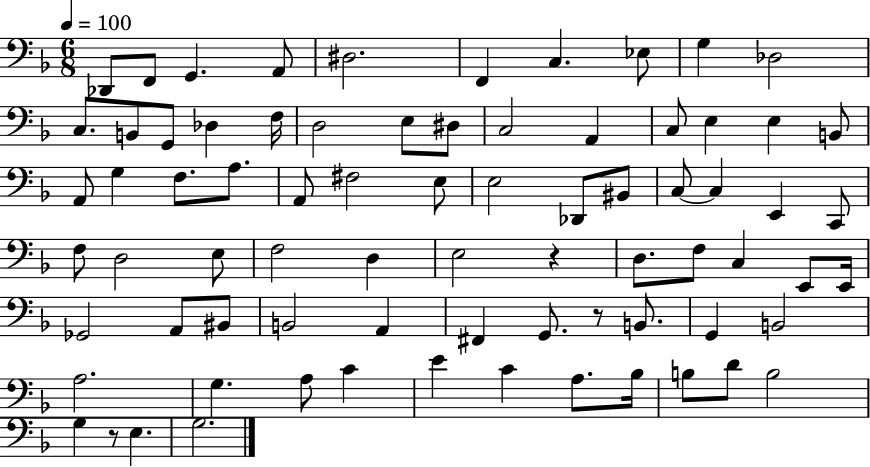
Db2/e F2/e G2/q. A2/e D#3/h. F2/q C3/q. Eb3/e G3/q Db3/h C3/e. B2/e G2/e Db3/q F3/s D3/h E3/e D#3/e C3/h A2/q C3/e E3/q E3/q B2/e A2/e G3/q F3/e. A3/e. A2/e F#3/h E3/e E3/h Db2/e B#2/e C3/e C3/q E2/q C2/e F3/e D3/h E3/e F3/h D3/q E3/h R/q D3/e. F3/e C3/q E2/e E2/s Gb2/h A2/e B#2/e B2/h A2/q F#2/q G2/e. R/e B2/e. G2/q B2/h A3/h. G3/q. A3/e C4/q E4/q C4/q A3/e. Bb3/s B3/e D4/e B3/h G3/q R/e E3/q. G3/h.